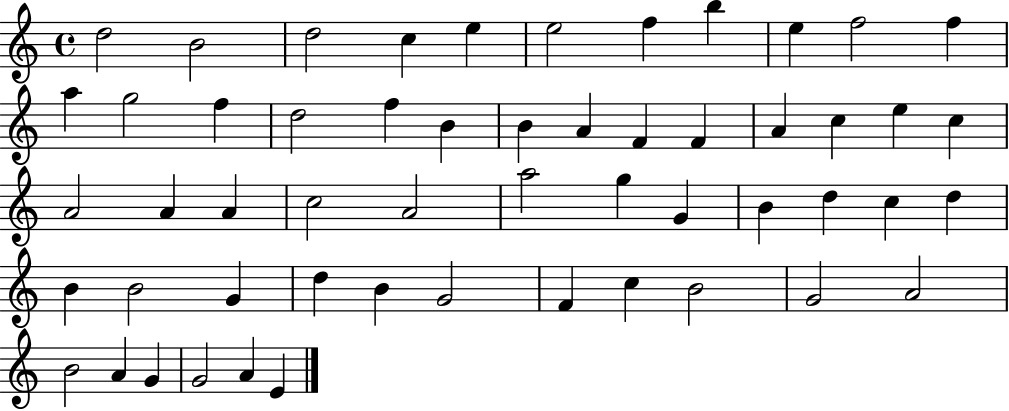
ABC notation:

X:1
T:
M:C
L:1/8
K:C
d4 B4 | d4 c2 e2 | e4 f2 b2 | e2 f4 f2 |
a2 g4 f2 | d4 f2 B2 | B2 A2 F2 F2 | A2 c2 e2 c2 |
A4 A2 A2 | c4 A4 | a4 g2 G2 | B2 d2 c2 d2 |
B2 B4 G2 | d2 B2 G4 | F2 c2 B4 | G4 A4 |
B4 A2 G2 | G4 A2 E2 |]